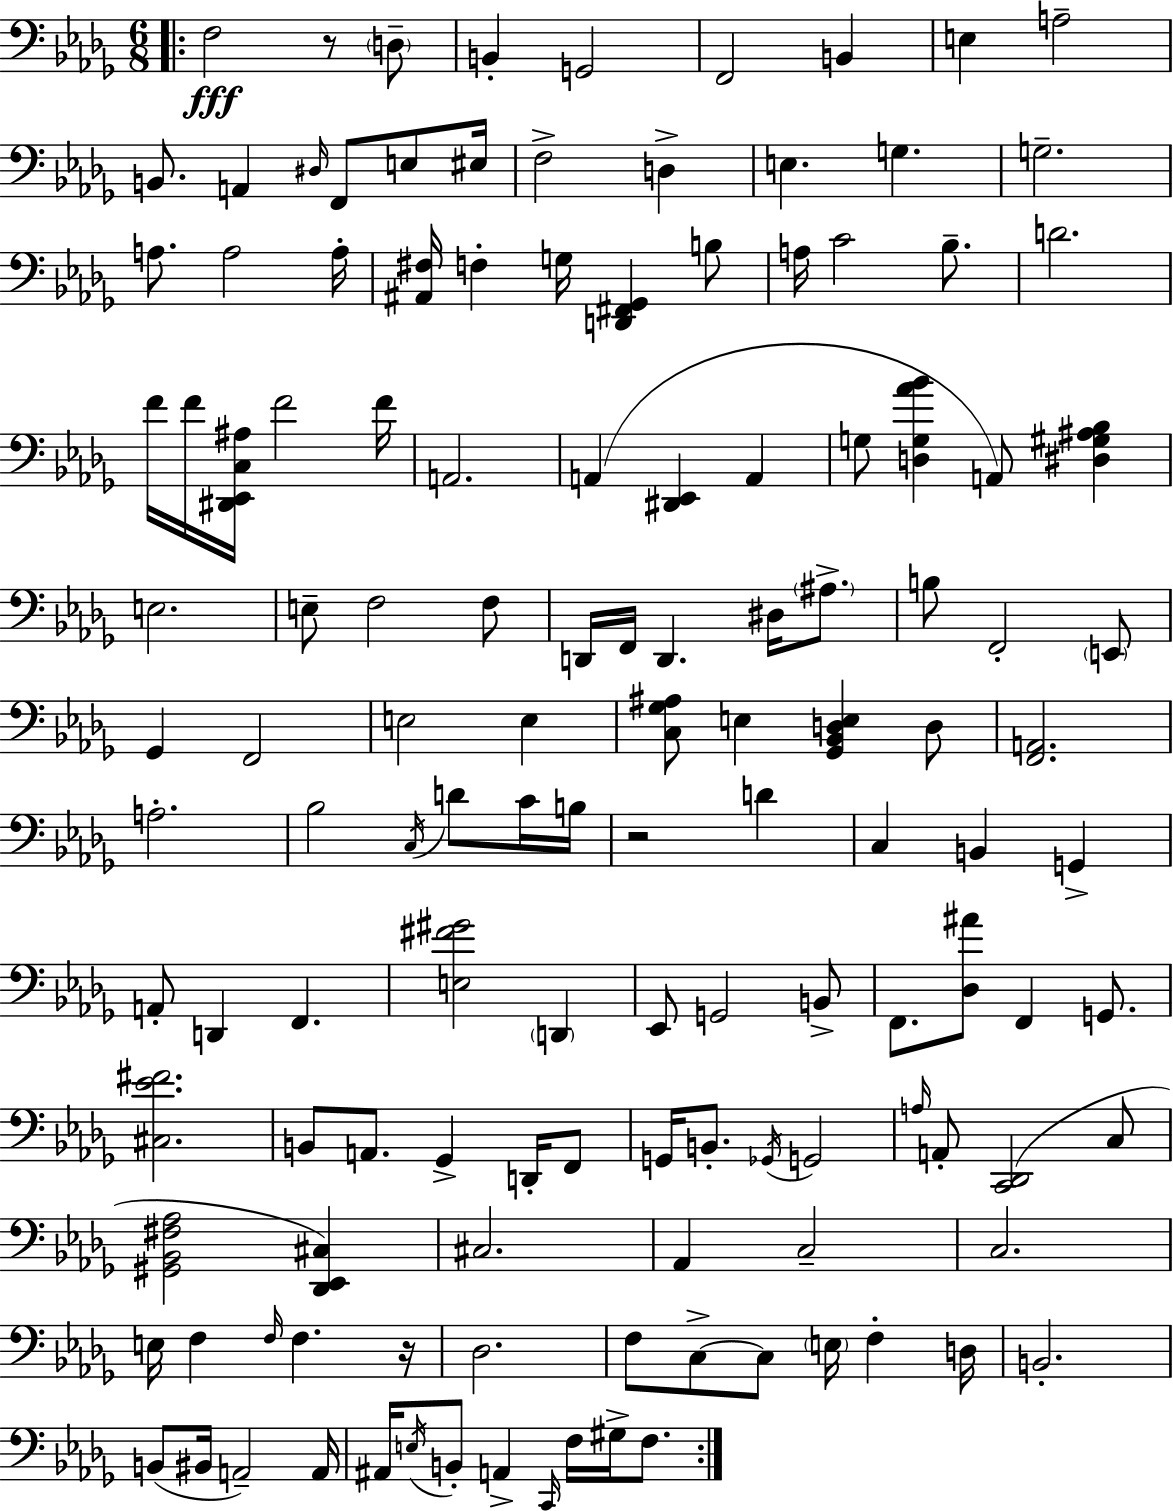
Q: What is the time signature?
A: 6/8